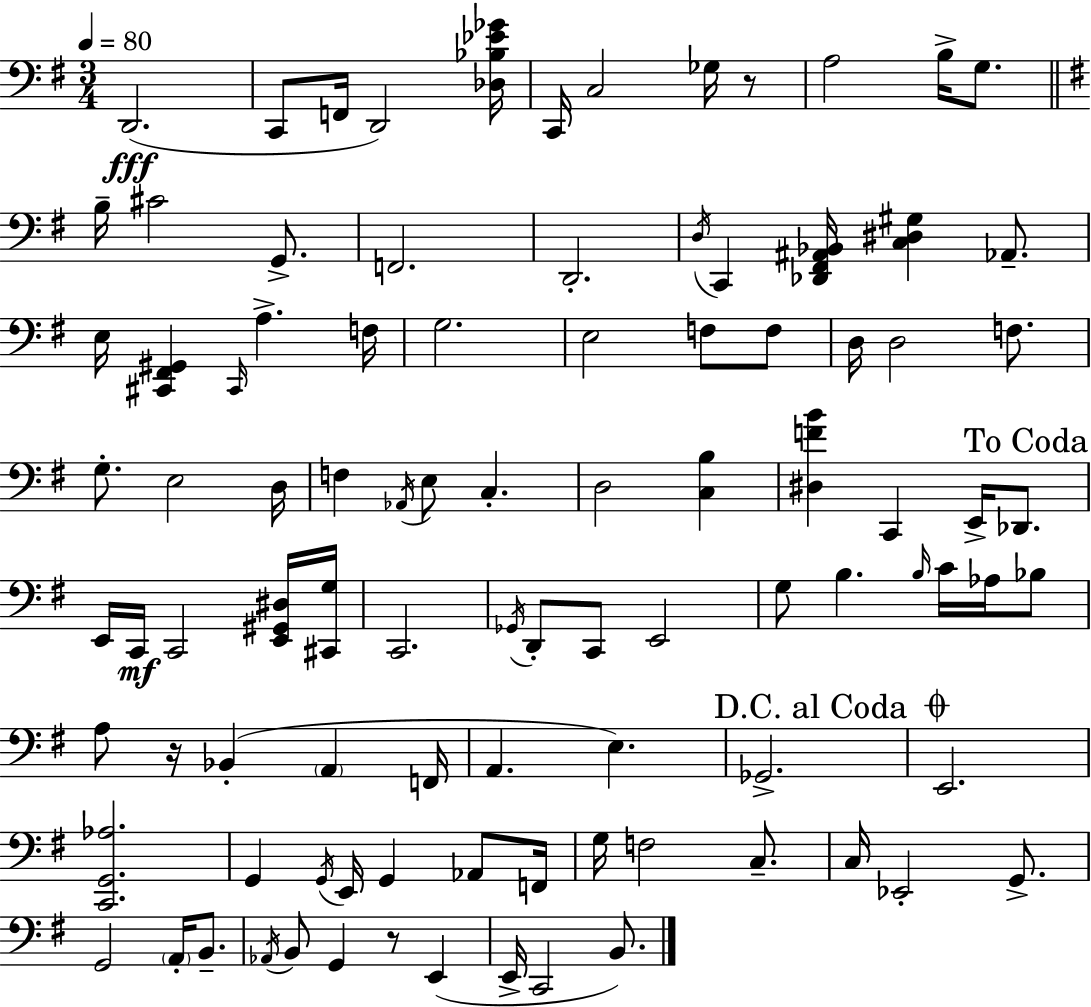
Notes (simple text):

D2/h. C2/e F2/s D2/h [Db3,Bb3,Eb4,Gb4]/s C2/s C3/h Gb3/s R/e A3/h B3/s G3/e. B3/s C#4/h G2/e. F2/h. D2/h. {D3/s} C2/q [Db2,F#2,A#2,Bb2]/s [C3,D#3,G#3]/q Ab2/e. E3/s [C#2,F#2,G#2]/q {C#2/s} A3/q. F3/s G3/h. E3/h F3/e F3/e D3/s D3/h F3/e. G3/e. E3/h D3/s F3/q {Ab2/s} E3/e C3/q. D3/h [C3,B3]/q [D#3,F4,B4]/q C2/q E2/s Db2/e. E2/s C2/s C2/h [E2,G#2,D#3]/s [C#2,G3]/s C2/h. {Gb2/s} D2/e C2/e E2/h G3/e B3/q. {B3/s} C4/s Ab3/s Bb3/e A3/e R/s Bb2/q A2/q F2/s A2/q. E3/q. Gb2/h. E2/h. [C2,G2,Ab3]/h. G2/q {G2/s} E2/s G2/q Ab2/e F2/s G3/s F3/h C3/e. C3/s Eb2/h G2/e. G2/h A2/s B2/e. {Ab2/s} B2/e G2/q R/e E2/q E2/s C2/h B2/e.